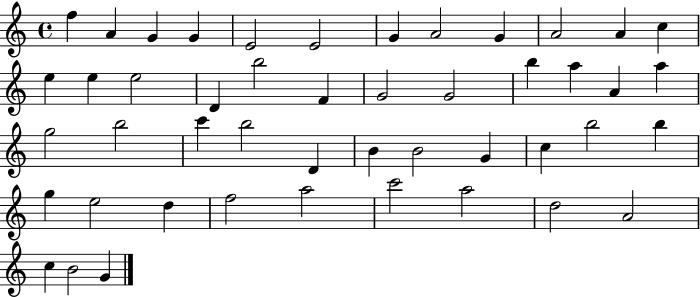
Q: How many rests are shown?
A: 0